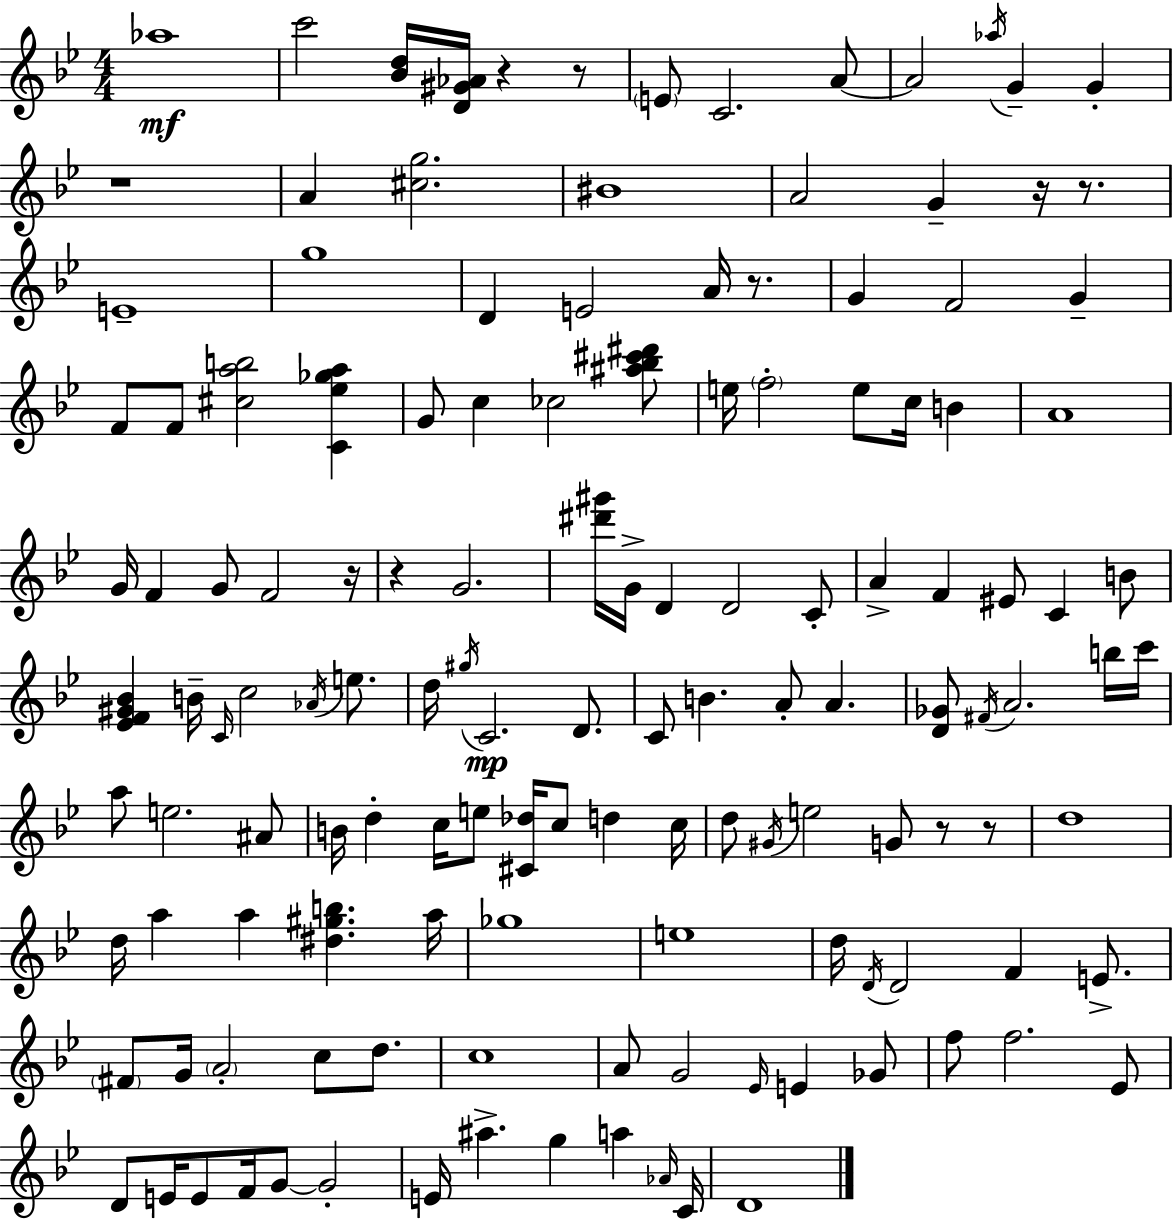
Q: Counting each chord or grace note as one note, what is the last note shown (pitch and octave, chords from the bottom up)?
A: D4